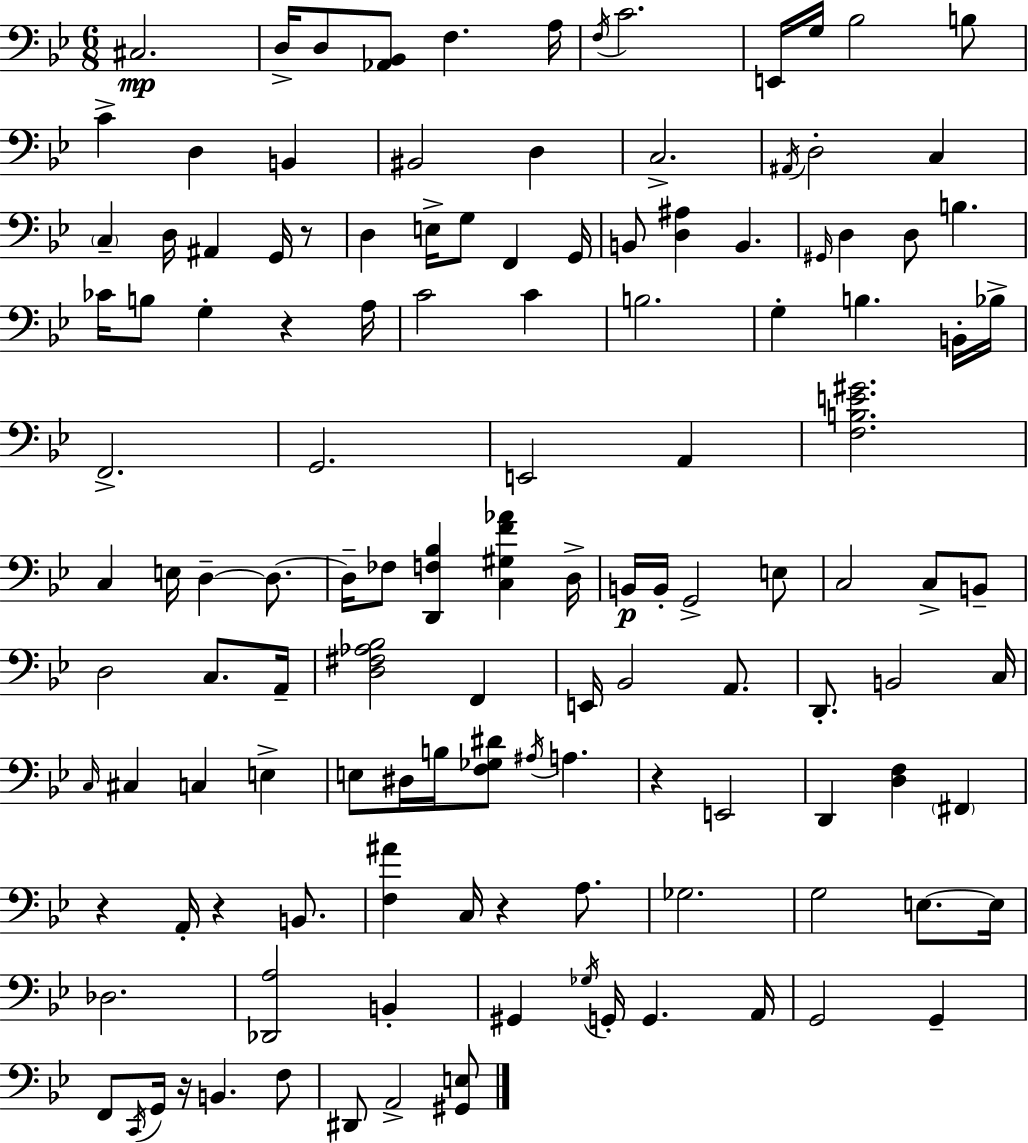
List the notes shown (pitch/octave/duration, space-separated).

C#3/h. D3/s D3/e [Ab2,Bb2]/e F3/q. A3/s {F3/s} C4/h. E2/s G3/s Bb3/h B3/e C4/q D3/q B2/q B#2/h D3/q C3/h. {A#2/s} D3/h C3/q C3/q D3/s A#2/q G2/s R/e D3/q E3/s G3/e F2/q G2/s B2/e [D3,A#3]/q B2/q. {G#2/s} D3/q D3/e B3/q. Cb4/s B3/e G3/q R/q A3/s C4/h C4/q B3/h. G3/q B3/q. B2/s Bb3/s F2/h. G2/h. E2/h A2/q [F3,B3,E4,G#4]/h. C3/q E3/s D3/q D3/e. D3/s Fb3/e [D2,F3,Bb3]/q [C3,G#3,F4,Ab4]/q D3/s B2/s B2/s G2/h E3/e C3/h C3/e B2/e D3/h C3/e. A2/s [D3,F#3,Ab3,Bb3]/h F2/q E2/s Bb2/h A2/e. D2/e. B2/h C3/s {C3/s} C#3/q C3/q E3/q E3/e D#3/s B3/s [F3,Gb3,D#4]/e {A#3/s} A3/q. R/q E2/h D2/q [D3,F3]/q F#2/q R/q A2/s R/q B2/e. [F3,A#4]/q C3/s R/q A3/e. Gb3/h. G3/h E3/e. E3/s Db3/h. [Db2,A3]/h B2/q G#2/q {Gb3/s} G2/s G2/q. A2/s G2/h G2/q F2/e {C2/s} G2/s R/s B2/q. F3/e D#2/e A2/h [G#2,E3]/e